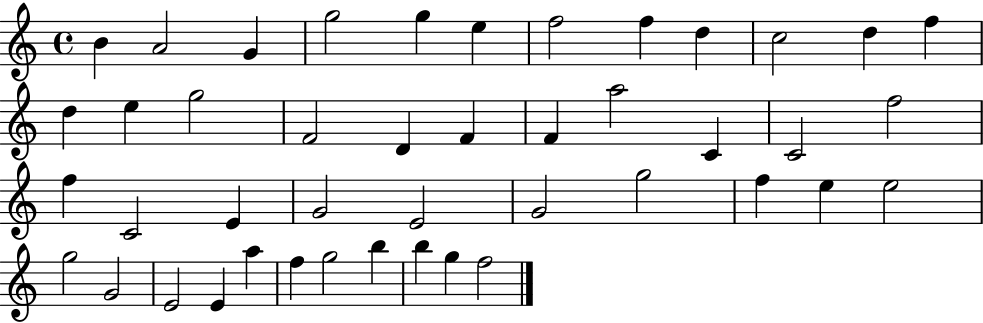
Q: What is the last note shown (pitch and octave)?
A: F5